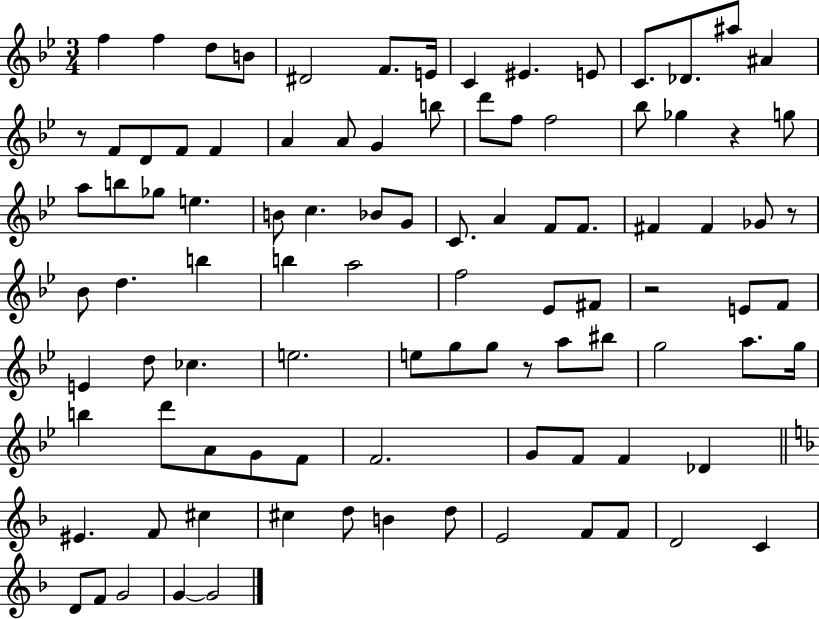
{
  \clef treble
  \numericTimeSignature
  \time 3/4
  \key bes \major
  f''4 f''4 d''8 b'8 | dis'2 f'8. e'16 | c'4 eis'4. e'8 | c'8. des'8. ais''8 ais'4 | \break r8 f'8 d'8 f'8 f'4 | a'4 a'8 g'4 b''8 | d'''8 f''8 f''2 | bes''8 ges''4 r4 g''8 | \break a''8 b''8 ges''8 e''4. | b'8 c''4. bes'8 g'8 | c'8. a'4 f'8 f'8. | fis'4 fis'4 ges'8 r8 | \break bes'8 d''4. b''4 | b''4 a''2 | f''2 ees'8 fis'8 | r2 e'8 f'8 | \break e'4 d''8 ces''4. | e''2. | e''8 g''8 g''8 r8 a''8 bis''8 | g''2 a''8. g''16 | \break b''4 d'''8 a'8 g'8 f'8 | f'2. | g'8 f'8 f'4 des'4 | \bar "||" \break \key f \major eis'4. f'8 cis''4 | cis''4 d''8 b'4 d''8 | e'2 f'8 f'8 | d'2 c'4 | \break d'8 f'8 g'2 | g'4~ g'2 | \bar "|."
}